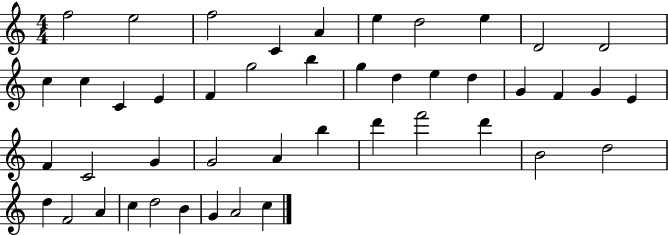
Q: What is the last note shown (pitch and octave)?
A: C5